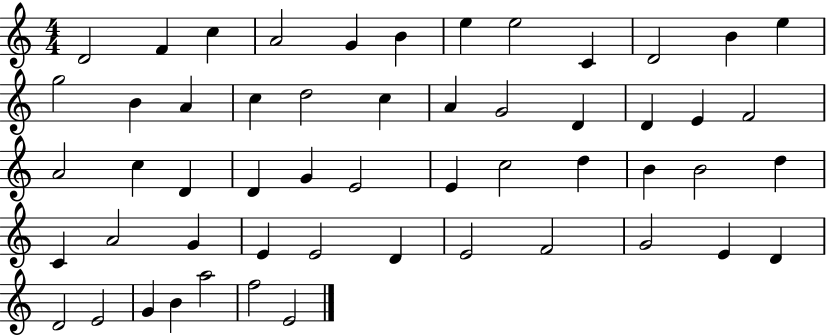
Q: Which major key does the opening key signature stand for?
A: C major